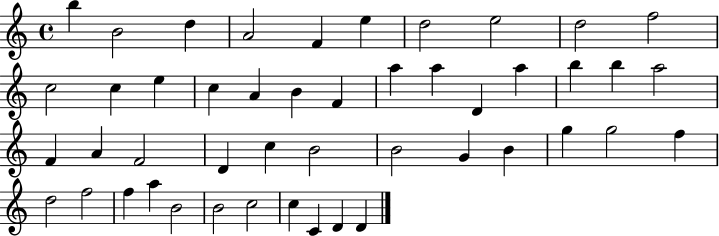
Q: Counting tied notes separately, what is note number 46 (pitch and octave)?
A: D4